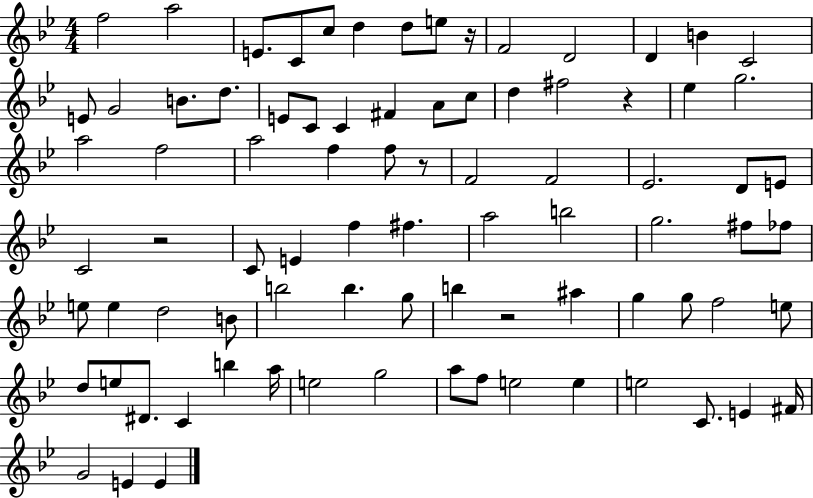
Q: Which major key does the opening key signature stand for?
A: Bb major